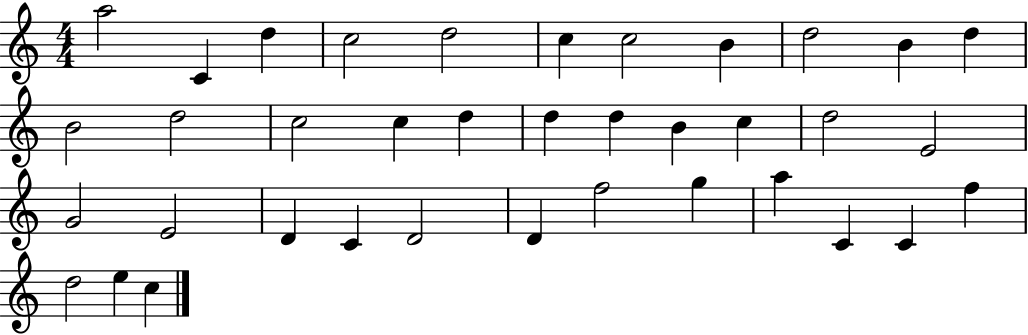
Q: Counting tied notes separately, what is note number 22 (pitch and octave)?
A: E4